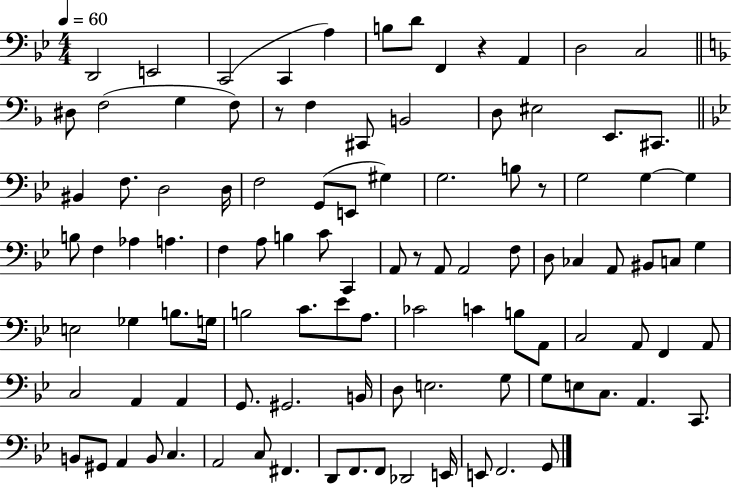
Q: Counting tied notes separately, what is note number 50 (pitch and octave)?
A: Cb3